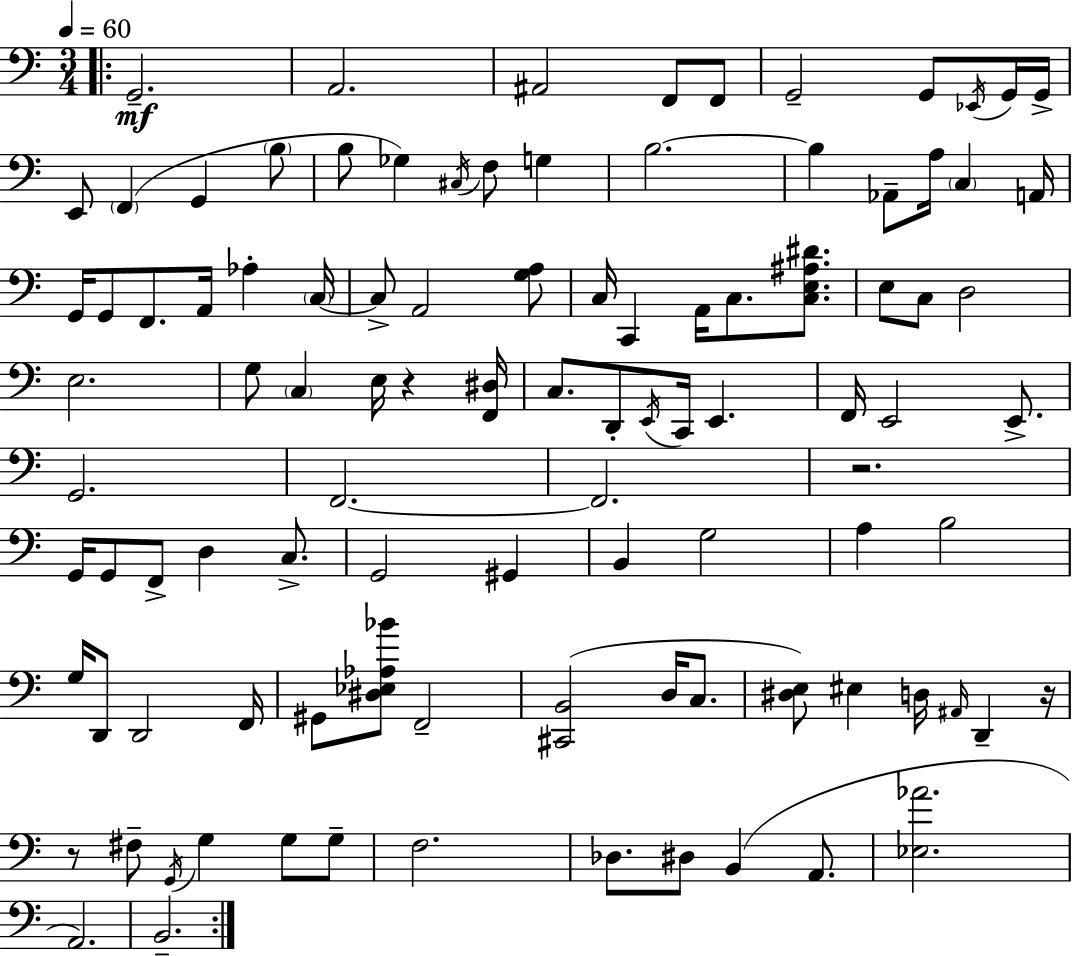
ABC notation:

X:1
T:
M:3/4
L:1/8
Q:1/4=60
K:Am clef=bass
|: !mf!!tenuto!G,,6 | A,,6 | ^A,,4 F,, F,, | !tenuto!G,,4 G,, {/_E,,/2} G,,/2 !accent!G,,/2 |
E,, (F,,2 G,,2 B, | B, _G,2) {/^C,/2} F, =G,2 | B,6- | B,2 !tenuto!_A,, =A,/2 C,2 =A,,/2 |
G,,/2 G,, F,,3/2 A,,/2 ._A,2 C,/2- | !accent!C, A,,4 [G,A,] | C,/2 C,,2 A,,/2 C,3/2 [C,E,^A,^D]3/2 | E, C, D,4 |
E,6 | G, C,2 E,/2 z2 [F,,^D,]/2 | C,3/2 .D,, {/E,,/2} C,,/2 E,,3 | F,,/2 E,,4 !accent!E,,3/2 |
G,,6 | F,,6- | F,,6 | z6 |
G,,/2 G,, !accent!F,, D,2 !accent!C,3/2 | G,,4 ^G,,2 | B,,2 G,4 | A,2 B,4 |
G,/2 D,, D,,4 F,,/2 | ^G,, [^D,_E,_A,_B] !tenuto!F,,4 | ([^C,,B,,]4 D,/2 =C,3/2 | [^D,E,]) ^E,2 =D,/2 {^A,,/2} !tenuto!=D,,2 z/2 |
z !tenuto!^F, {/G,,/2} G,2 G, !tenuto!G, | F,6 | _D,3/2 ^D, (B,,2 A,,3/2 | [_E,_A]6 |
A,,6) | !tenuto!B,,6 :|